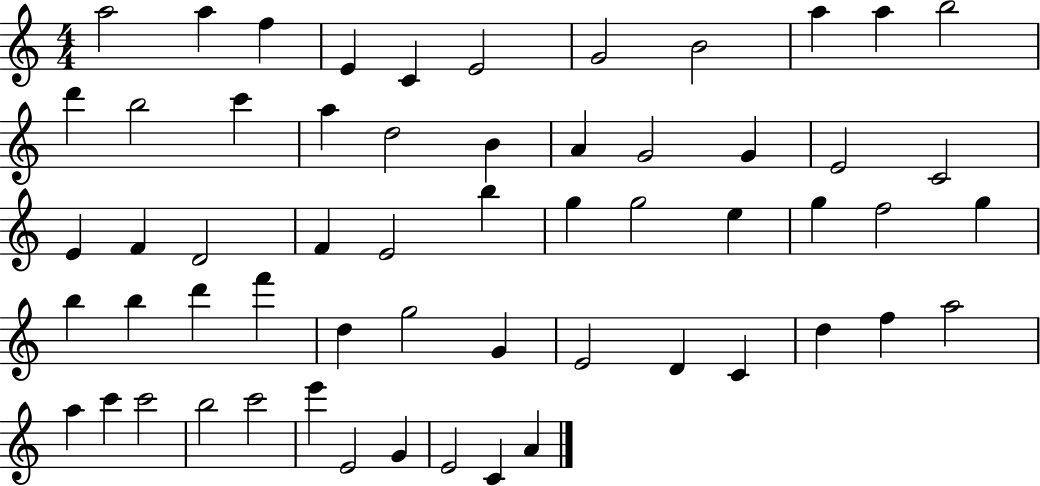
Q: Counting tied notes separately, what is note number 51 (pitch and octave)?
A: B5